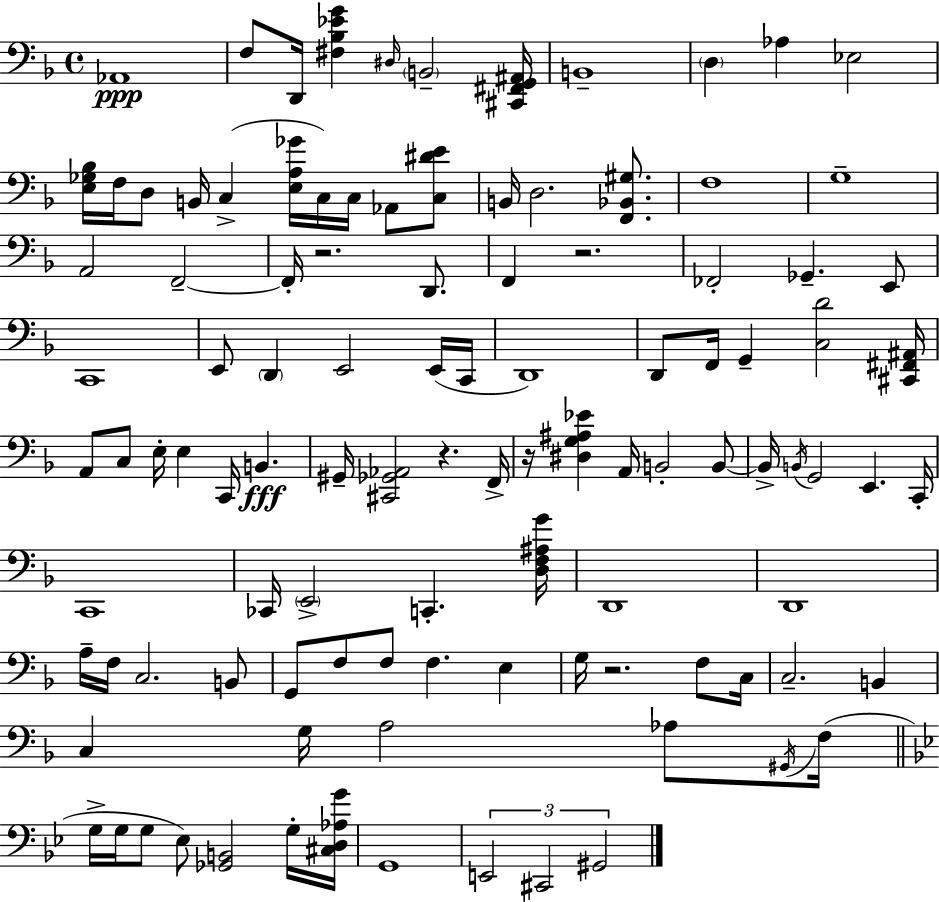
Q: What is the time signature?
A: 4/4